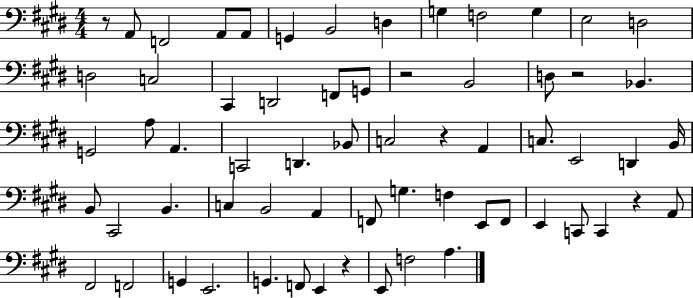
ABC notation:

X:1
T:
M:4/4
L:1/8
K:E clef=bass
z A,, =F,,4 A,, A,, | =G,,2 B,,4 =D,2 | =G,2 =F,4 =G,2 | E,4 =D,4 |
=D,4 =C,4 | C,,2 =D,,4 =F,, =G,, | z4 B,,4 | =D, z4 _B,,3 |
=G,,4 A, A,,3 | =C,,4 =D,,3 _B,, | =C,4 z2 A,,2 | =C,3/2 E,,4 =D,,2 B,,/2 |
B,, C,,4 B,,3 | =C,2 B,,4 A,,2 | =F,, =G,3 =F,2 E,, =F,, | E,,2 =C,, =C,,2 z2 A,, |
F,,4 =F,,4 | =G,,2 E,,6 | =G,,3 =F,, E,,2 z2 | E,, =F,4 A,3 |]